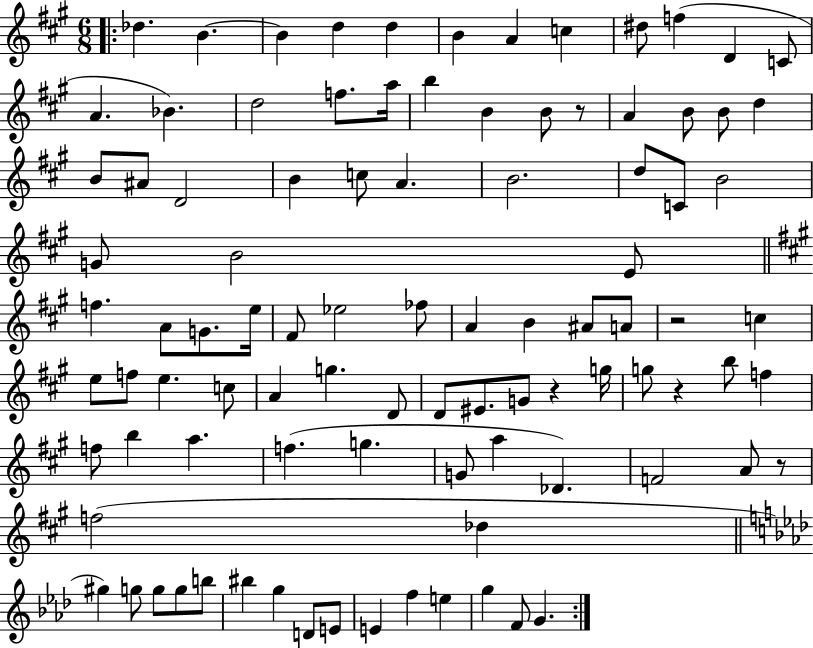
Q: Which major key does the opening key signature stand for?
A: A major